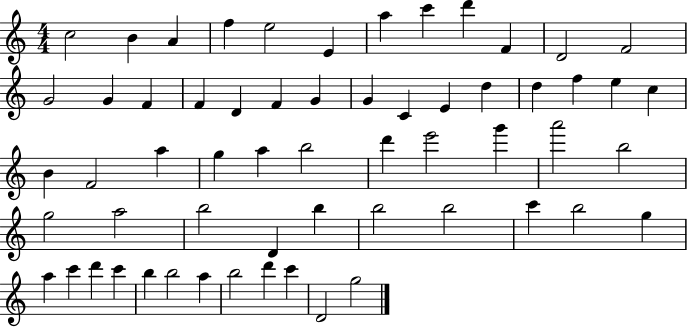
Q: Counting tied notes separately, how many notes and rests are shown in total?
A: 60